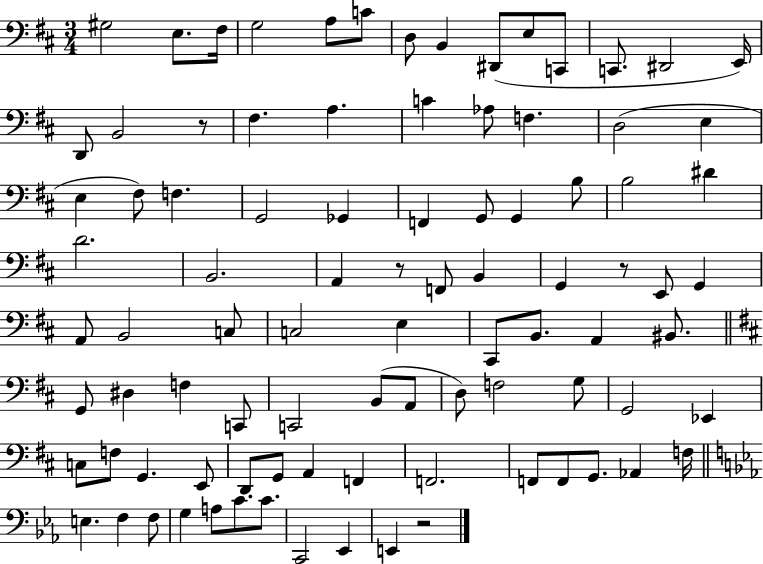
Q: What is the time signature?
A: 3/4